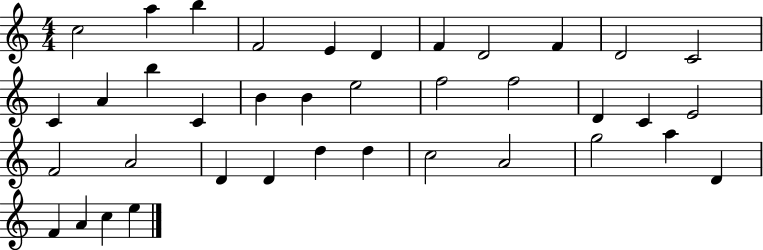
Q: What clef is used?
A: treble